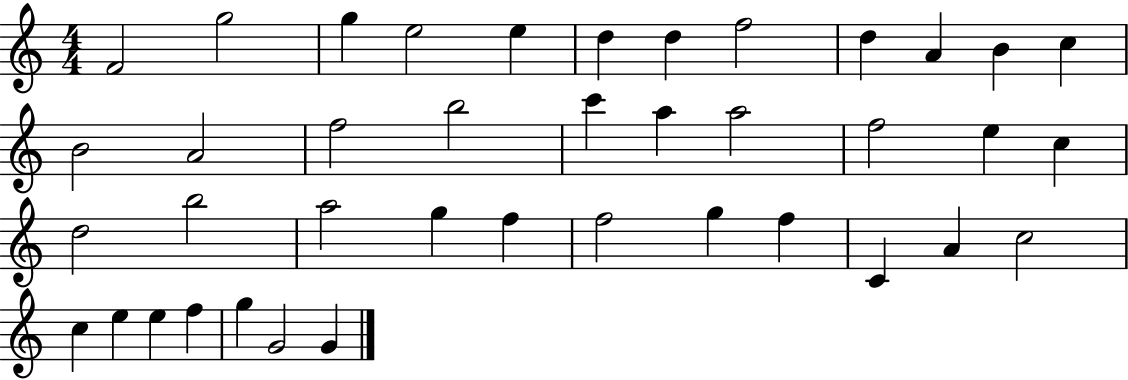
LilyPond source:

{
  \clef treble
  \numericTimeSignature
  \time 4/4
  \key c \major
  f'2 g''2 | g''4 e''2 e''4 | d''4 d''4 f''2 | d''4 a'4 b'4 c''4 | \break b'2 a'2 | f''2 b''2 | c'''4 a''4 a''2 | f''2 e''4 c''4 | \break d''2 b''2 | a''2 g''4 f''4 | f''2 g''4 f''4 | c'4 a'4 c''2 | \break c''4 e''4 e''4 f''4 | g''4 g'2 g'4 | \bar "|."
}